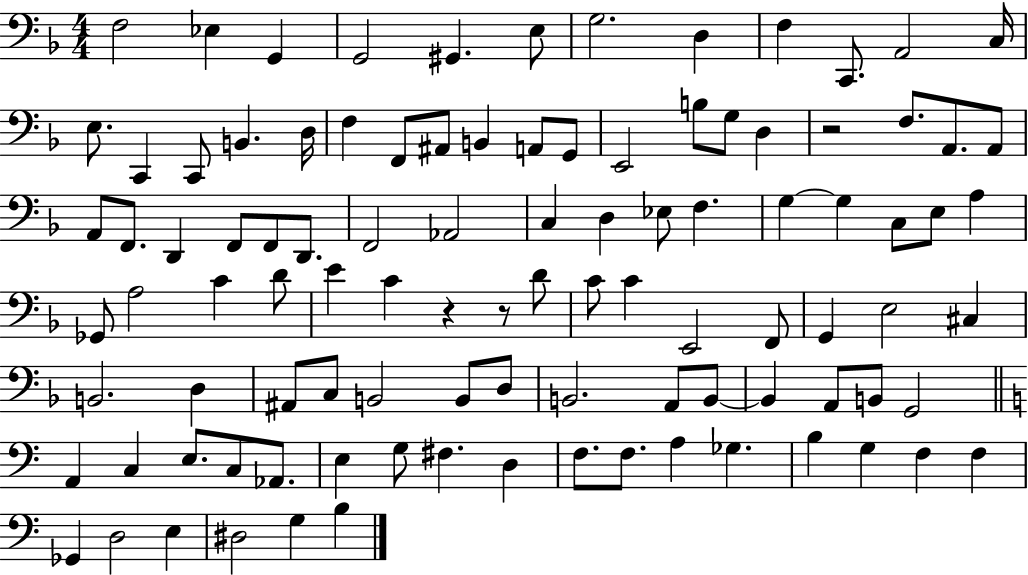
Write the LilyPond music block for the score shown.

{
  \clef bass
  \numericTimeSignature
  \time 4/4
  \key f \major
  f2 ees4 g,4 | g,2 gis,4. e8 | g2. d4 | f4 c,8. a,2 c16 | \break e8. c,4 c,8 b,4. d16 | f4 f,8 ais,8 b,4 a,8 g,8 | e,2 b8 g8 d4 | r2 f8. a,8. a,8 | \break a,8 f,8. d,4 f,8 f,8 d,8. | f,2 aes,2 | c4 d4 ees8 f4. | g4~ g4 c8 e8 a4 | \break ges,8 a2 c'4 d'8 | e'4 c'4 r4 r8 d'8 | c'8 c'4 e,2 f,8 | g,4 e2 cis4 | \break b,2. d4 | ais,8 c8 b,2 b,8 d8 | b,2. a,8 b,8~ | b,4 a,8 b,8 g,2 | \break \bar "||" \break \key c \major a,4 c4 e8. c8 aes,8. | e4 g8 fis4. d4 | f8. f8. a4 ges4. | b4 g4 f4 f4 | \break ges,4 d2 e4 | dis2 g4 b4 | \bar "|."
}